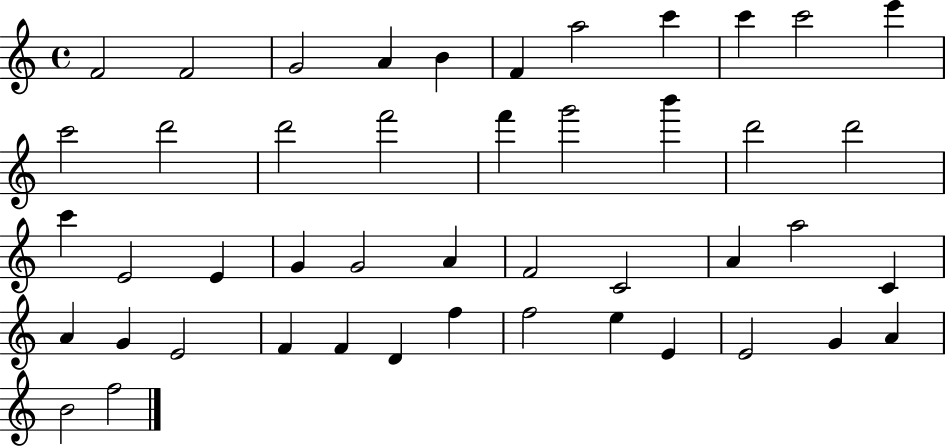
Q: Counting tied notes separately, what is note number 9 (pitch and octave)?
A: C6